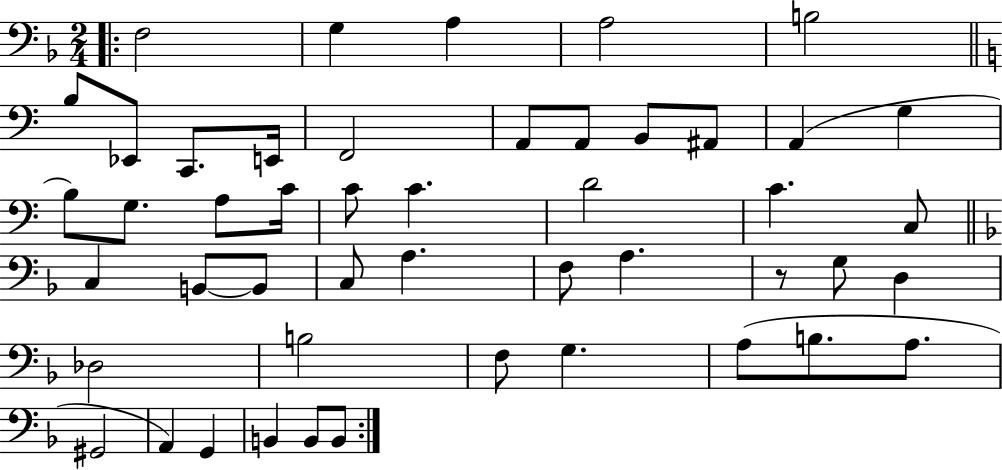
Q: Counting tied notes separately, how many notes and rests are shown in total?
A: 48